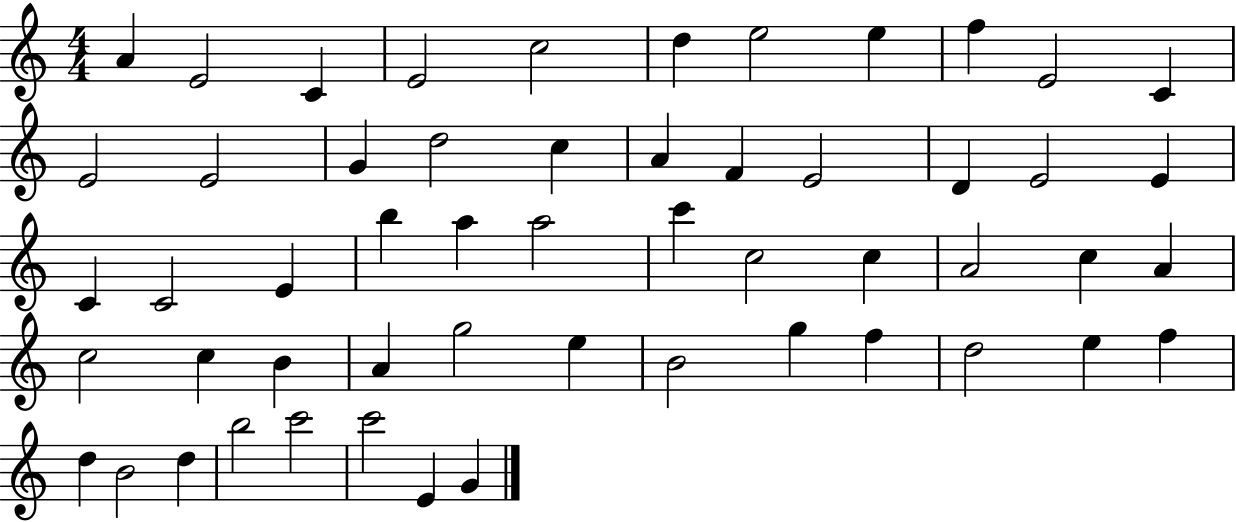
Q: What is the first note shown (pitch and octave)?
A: A4